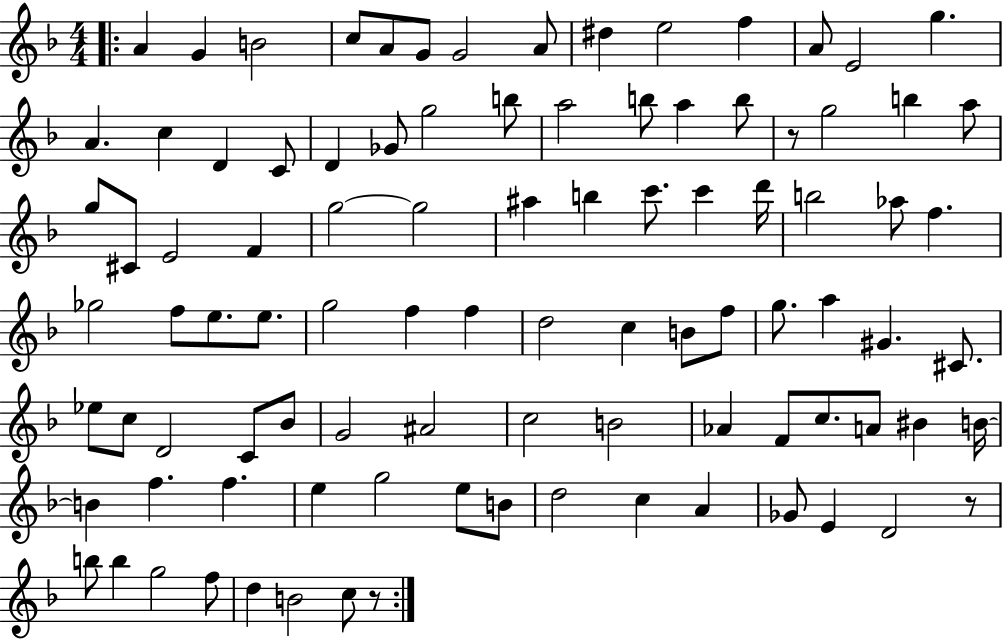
{
  \clef treble
  \numericTimeSignature
  \time 4/4
  \key f \major
  \repeat volta 2 { \bar ".|:" a'4 g'4 b'2 | c''8 a'8 g'8 g'2 a'8 | dis''4 e''2 f''4 | a'8 e'2 g''4. | \break a'4. c''4 d'4 c'8 | d'4 ges'8 g''2 b''8 | a''2 b''8 a''4 b''8 | r8 g''2 b''4 a''8 | \break g''8 cis'8 e'2 f'4 | g''2~ g''2 | ais''4 b''4 c'''8. c'''4 d'''16 | b''2 aes''8 f''4. | \break ges''2 f''8 e''8. e''8. | g''2 f''4 f''4 | d''2 c''4 b'8 f''8 | g''8. a''4 gis'4. cis'8. | \break ees''8 c''8 d'2 c'8 bes'8 | g'2 ais'2 | c''2 b'2 | aes'4 f'8 c''8. a'8 bis'4 b'16~ | \break b'4 f''4. f''4. | e''4 g''2 e''8 b'8 | d''2 c''4 a'4 | ges'8 e'4 d'2 r8 | \break b''8 b''4 g''2 f''8 | d''4 b'2 c''8 r8 | }
}